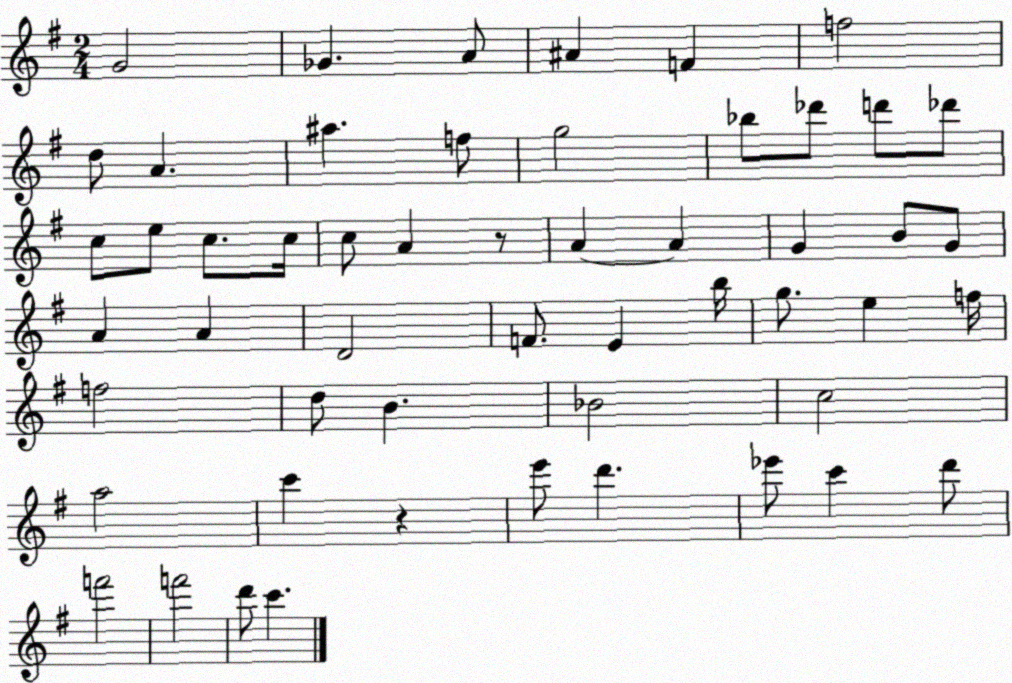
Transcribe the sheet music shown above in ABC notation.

X:1
T:
M:2/4
L:1/8
K:G
G4 | _G3 A | ^A2 =F2 | =f4 |
d A3 | ^a3 =f | g4 | _b _d' =d' _d' |
c e c3/2 c/2 | c A2 z | A2- A2 | G2 B G |
A2 A2 | D4 | =F3/2 E2 b/2 | g3/2 e2 =f/2 |
=f4 | d B3 | _B4 | c4 |
a4 | c'2 z2 | e' d'3 | _e' c'2 d' |
=f'4 | =f'4 | d' c'3 |]